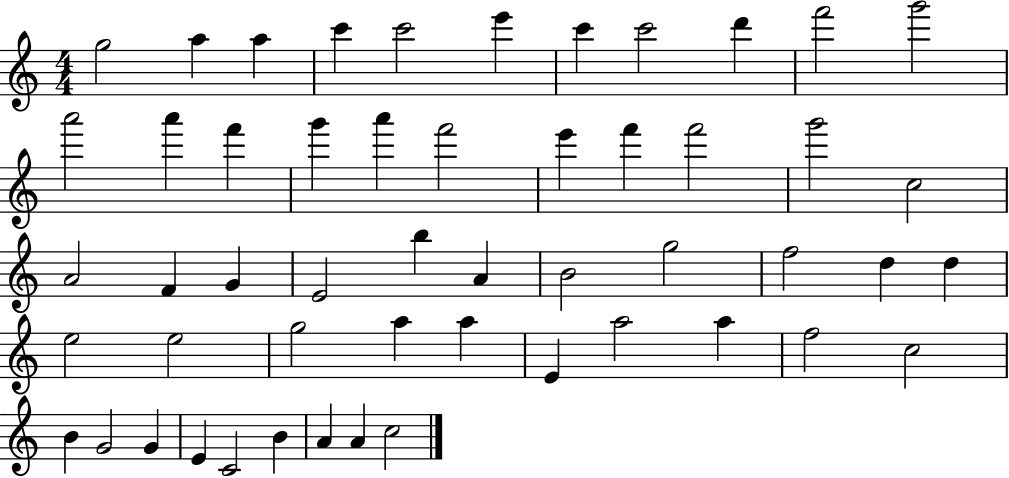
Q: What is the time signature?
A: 4/4